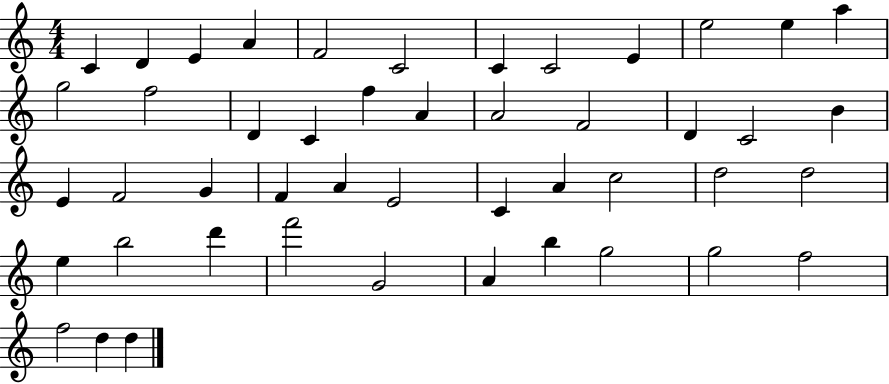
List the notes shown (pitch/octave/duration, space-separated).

C4/q D4/q E4/q A4/q F4/h C4/h C4/q C4/h E4/q E5/h E5/q A5/q G5/h F5/h D4/q C4/q F5/q A4/q A4/h F4/h D4/q C4/h B4/q E4/q F4/h G4/q F4/q A4/q E4/h C4/q A4/q C5/h D5/h D5/h E5/q B5/h D6/q F6/h G4/h A4/q B5/q G5/h G5/h F5/h F5/h D5/q D5/q